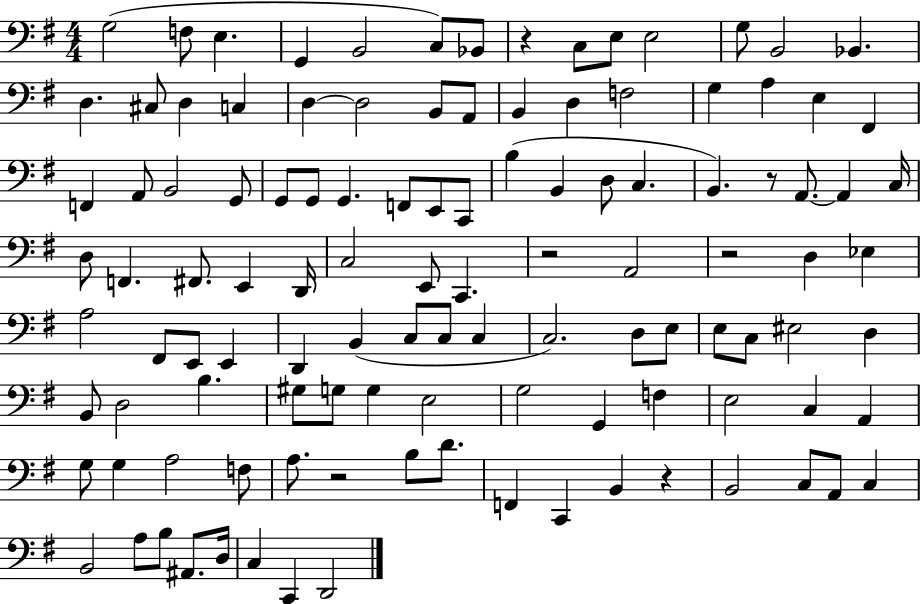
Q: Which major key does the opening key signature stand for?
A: G major